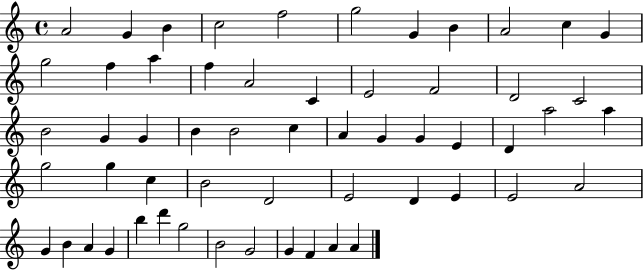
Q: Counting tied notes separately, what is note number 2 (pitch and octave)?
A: G4